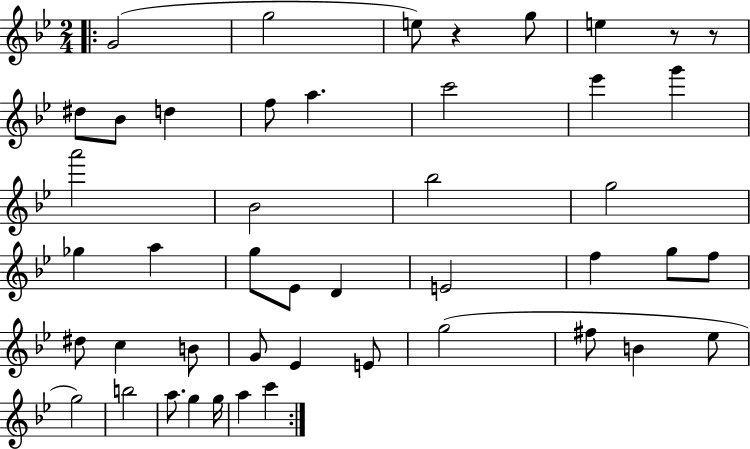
{
  \clef treble
  \numericTimeSignature
  \time 2/4
  \key bes \major
  \repeat volta 2 { \bar ".|:" g'2( | g''2 | e''8) r4 g''8 | e''4 r8 r8 | \break dis''8 bes'8 d''4 | f''8 a''4. | c'''2 | ees'''4 g'''4 | \break a'''2 | bes'2 | bes''2 | g''2 | \break ges''4 a''4 | g''8 ees'8 d'4 | e'2 | f''4 g''8 f''8 | \break dis''8 c''4 b'8 | g'8 ees'4 e'8 | g''2( | fis''8 b'4 ees''8 | \break g''2) | b''2 | a''8. g''4 g''16 | a''4 c'''4 | \break }
}